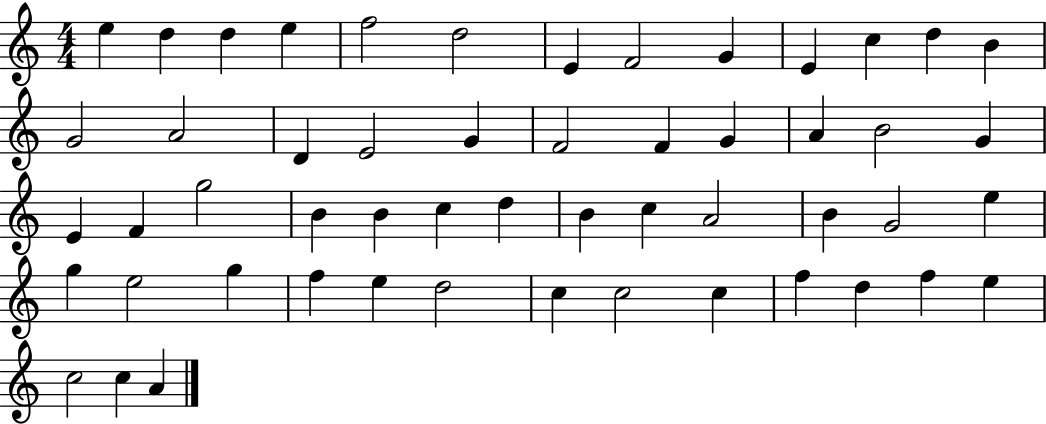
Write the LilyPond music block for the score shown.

{
  \clef treble
  \numericTimeSignature
  \time 4/4
  \key c \major
  e''4 d''4 d''4 e''4 | f''2 d''2 | e'4 f'2 g'4 | e'4 c''4 d''4 b'4 | \break g'2 a'2 | d'4 e'2 g'4 | f'2 f'4 g'4 | a'4 b'2 g'4 | \break e'4 f'4 g''2 | b'4 b'4 c''4 d''4 | b'4 c''4 a'2 | b'4 g'2 e''4 | \break g''4 e''2 g''4 | f''4 e''4 d''2 | c''4 c''2 c''4 | f''4 d''4 f''4 e''4 | \break c''2 c''4 a'4 | \bar "|."
}